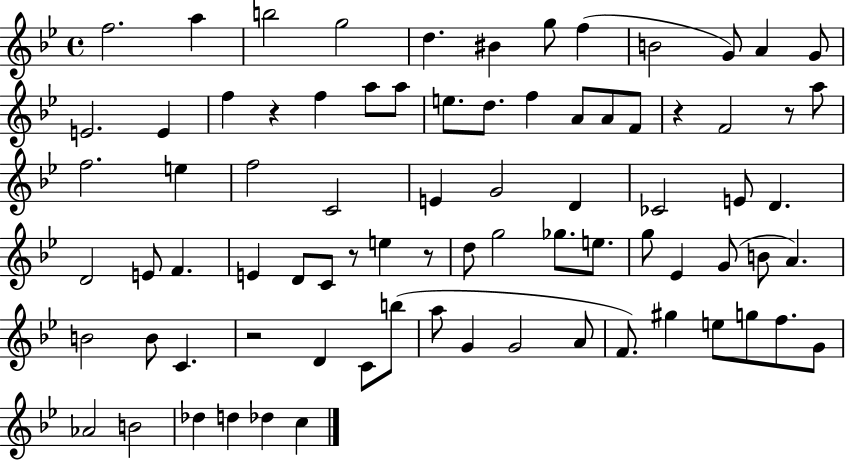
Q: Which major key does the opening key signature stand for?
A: Bb major